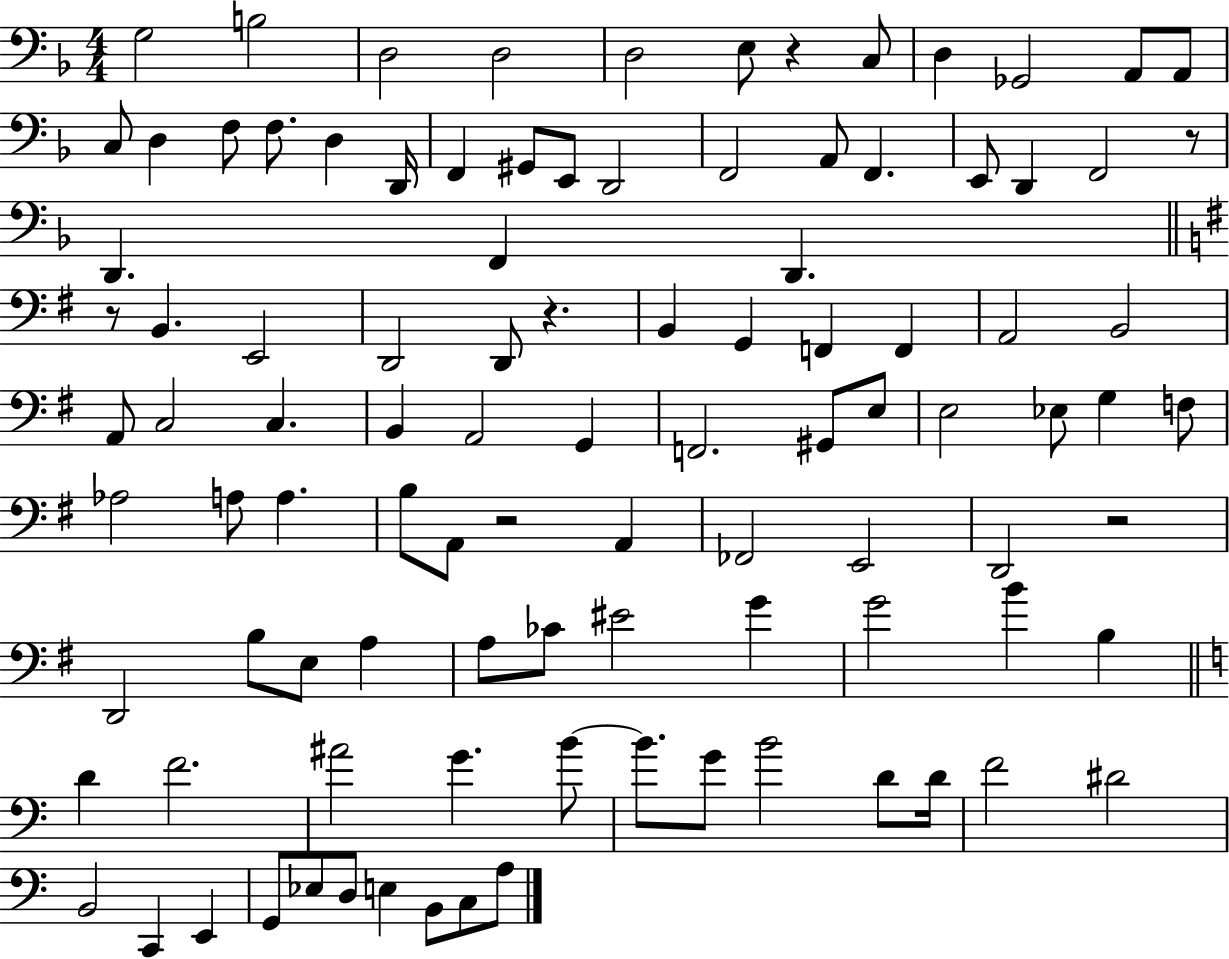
G3/h B3/h D3/h D3/h D3/h E3/e R/q C3/e D3/q Gb2/h A2/e A2/e C3/e D3/q F3/e F3/e. D3/q D2/s F2/q G#2/e E2/e D2/h F2/h A2/e F2/q. E2/e D2/q F2/h R/e D2/q. F2/q D2/q. R/e B2/q. E2/h D2/h D2/e R/q. B2/q G2/q F2/q F2/q A2/h B2/h A2/e C3/h C3/q. B2/q A2/h G2/q F2/h. G#2/e E3/e E3/h Eb3/e G3/q F3/e Ab3/h A3/e A3/q. B3/e A2/e R/h A2/q Fb2/h E2/h D2/h R/h D2/h B3/e E3/e A3/q A3/e Cb4/e E#4/h G4/q G4/h B4/q B3/q D4/q F4/h. A#4/h G4/q. B4/e B4/e. G4/e B4/h D4/e D4/s F4/h D#4/h B2/h C2/q E2/q G2/e Eb3/e D3/e E3/q B2/e C3/e A3/e